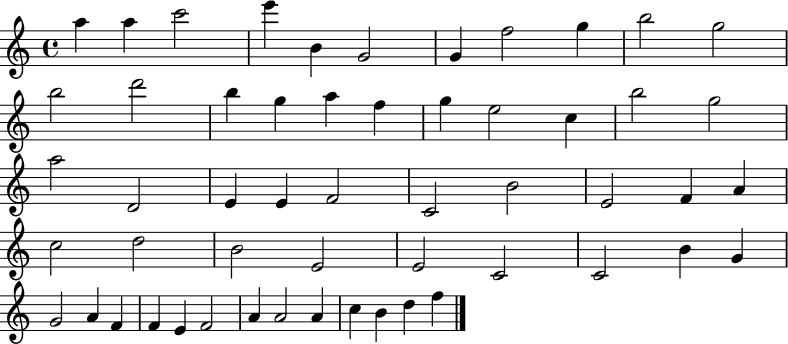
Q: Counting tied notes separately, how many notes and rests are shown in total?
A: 54